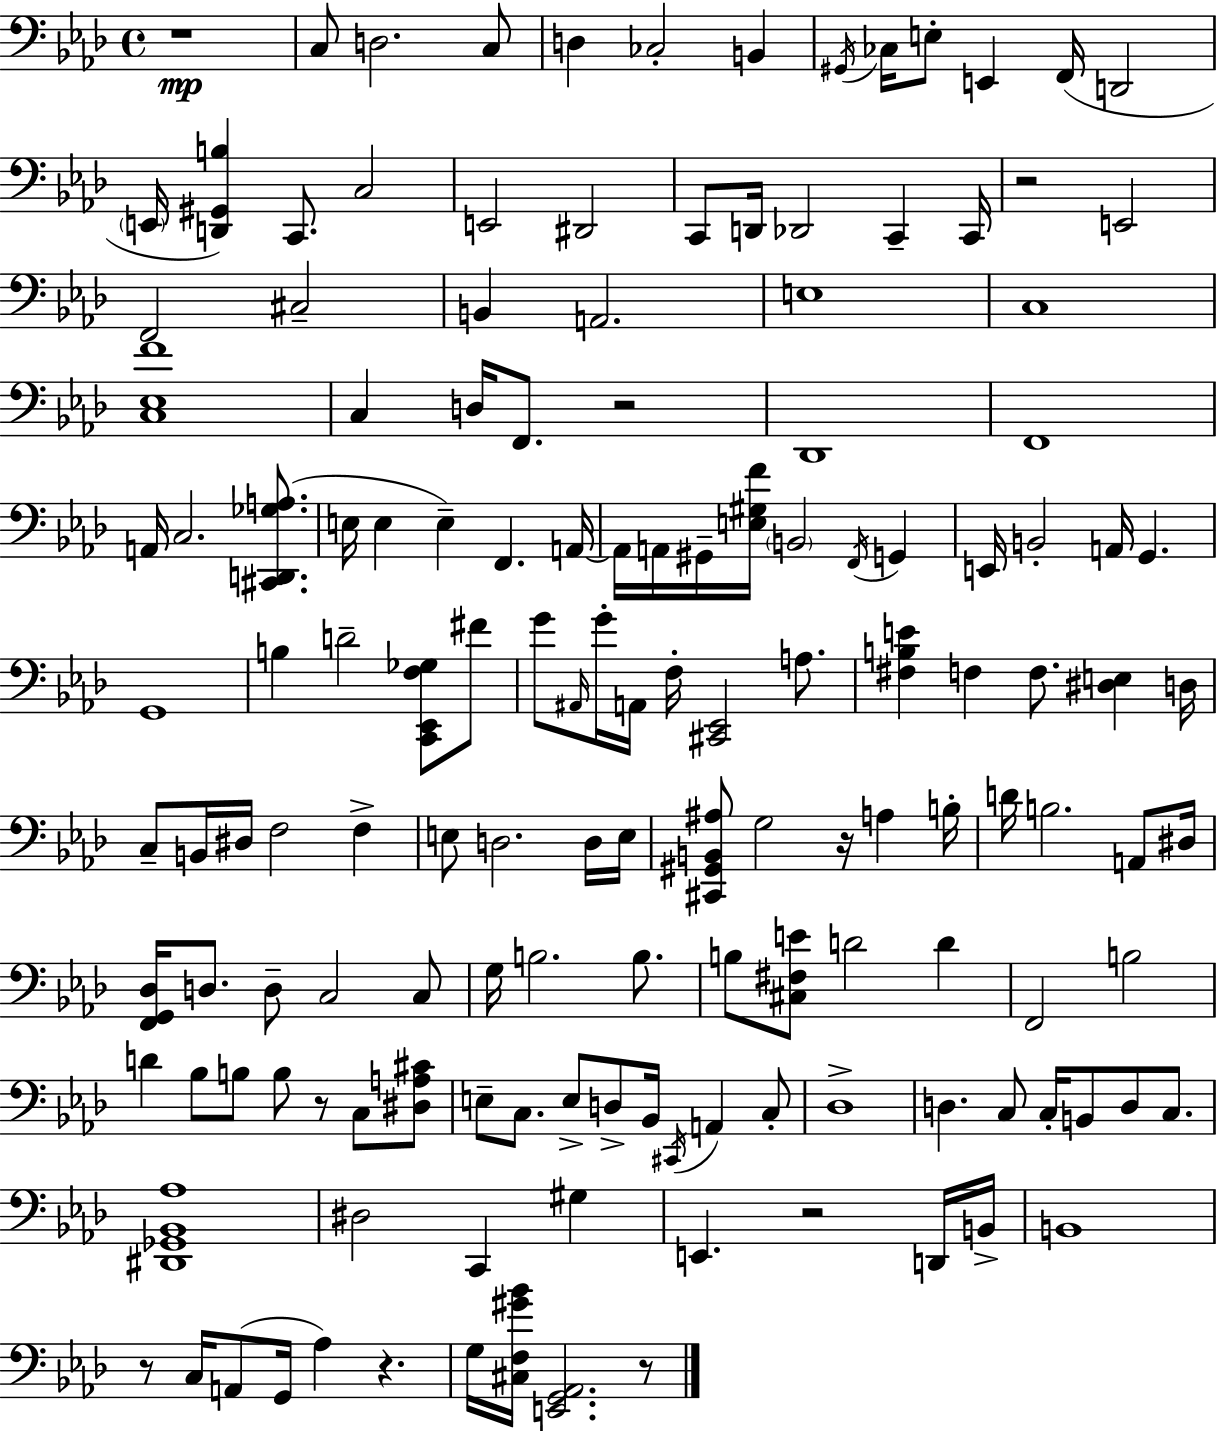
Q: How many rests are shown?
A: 9